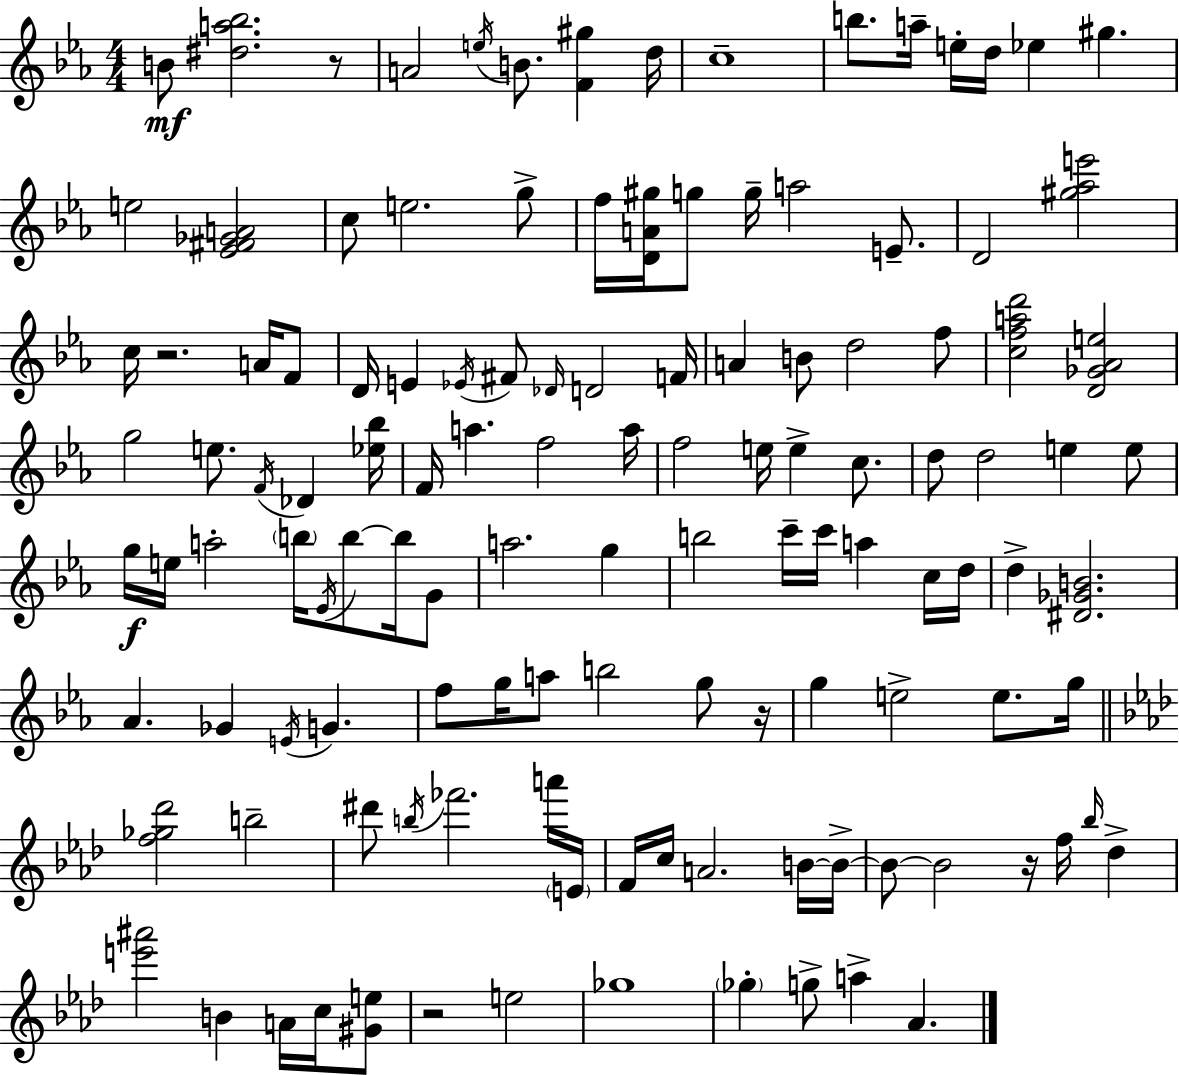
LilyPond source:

{
  \clef treble
  \numericTimeSignature
  \time 4/4
  \key c \minor
  b'8\mf <dis'' a'' bes''>2. r8 | a'2 \acciaccatura { e''16 } b'8. <f' gis''>4 d''16 | c''1-- | b''8. a''16-- e''16-. d''16 ees''4 gis''4. | \break e''2 <ees' fis' ges' a'>2 | c''8 e''2. g''8-> | f''16 <d' a' gis''>16 g''8 g''16-- a''2 e'8.-- | d'2 <gis'' aes'' e'''>2 | \break c''16 r2. a'16 f'8 | d'16 e'4 \acciaccatura { ees'16 } fis'8 \grace { des'16 } d'2 f'16 | a'4 b'8 d''2 f''8 | <c'' f'' a'' d'''>2 <d' ges' aes' e''>2 | \break g''2 e''8. \acciaccatura { f'16 } des'4 <ees'' bes''>16 | f'16 a''4. f''2 a''16 | f''2 e''16 e''4-> c''8. | d''8 d''2 e''4 e''8 | \break g''16\f e''16 a''2-. \parenthesize b''16 \acciaccatura { ees'16 } b''8~ b''16 g'8 | a''2. g''4 | b''2 c'''16-- c'''16 a''4 c''16 d''16 | d''4-> <dis' ges' b'>2. | \break aes'4. ges'4 \acciaccatura { e'16 } g'4. | f''8 g''16 a''8 b''2 g''8 r16 | g''4 e''2-> e''8. g''16 | \bar "||" \break \key aes \major <f'' ges'' des'''>2 b''2-- | dis'''8 \acciaccatura { b''16 } fes'''2. a'''16 \parenthesize e'16 | f'16 c''16 a'2. b'16~ b'16->~ | b'8~ b'2 r16 f''16 \grace { bes''16 } des''4-> | \break <e''' ais'''>2 b'4 a'16 c''16 <gis' e''>8 | r2 e''2 | ges''1 | \parenthesize ges''4-. g''8-> a''4-> aes'4. | \break \bar "|."
}